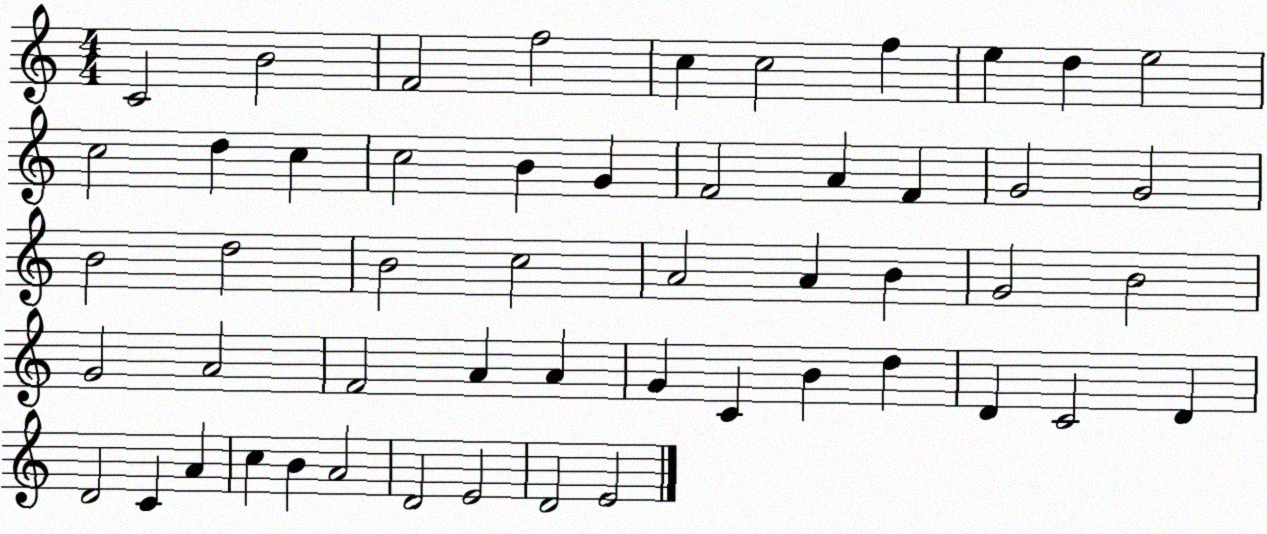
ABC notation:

X:1
T:
M:4/4
L:1/8
K:C
C4 B4 | F4 f4 | c2 c4 f2 | e2 d2 e4 |
c4 d2 c2 | c4 B2 G2 | F4 A2 F2 | G4 G4 |
B4 d4 | B4 c4 | A4 A2 B2 | G4 B4 |
G4 A4 | F4 A2 A2 | G2 C2 B2 d2 | D2 C4 D2 |
D4 C2 A2 | c2 B2 A4 | D4 E4 | D4 E4 |]